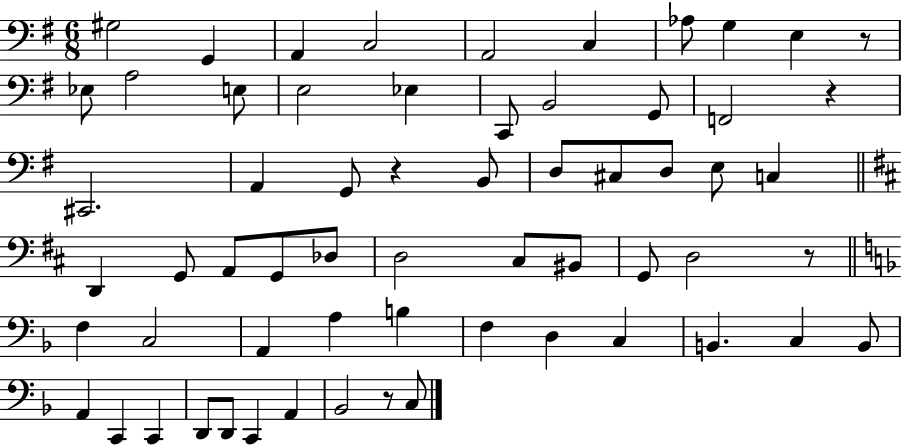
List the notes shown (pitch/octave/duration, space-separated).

G#3/h G2/q A2/q C3/h A2/h C3/q Ab3/e G3/q E3/q R/e Eb3/e A3/h E3/e E3/h Eb3/q C2/e B2/h G2/e F2/h R/q C#2/h. A2/q G2/e R/q B2/e D3/e C#3/e D3/e E3/e C3/q D2/q G2/e A2/e G2/e Db3/e D3/h C#3/e B#2/e G2/e D3/h R/e F3/q C3/h A2/q A3/q B3/q F3/q D3/q C3/q B2/q. C3/q B2/e A2/q C2/q C2/q D2/e D2/e C2/q A2/q Bb2/h R/e C3/e